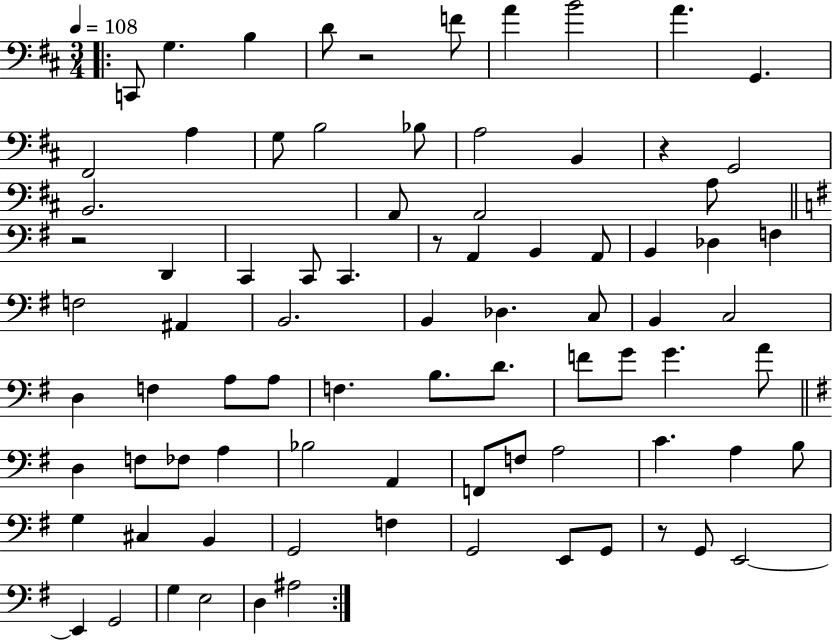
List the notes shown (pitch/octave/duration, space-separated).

C2/e G3/q. B3/q D4/e R/h F4/e A4/q B4/h A4/q. G2/q. F#2/h A3/q G3/e B3/h Bb3/e A3/h B2/q R/q G2/h B2/h. A2/e A2/h A3/e R/h D2/q C2/q C2/e C2/q. R/e A2/q B2/q A2/e B2/q Db3/q F3/q F3/h A#2/q B2/h. B2/q Db3/q. C3/e B2/q C3/h D3/q F3/q A3/e A3/e F3/q. B3/e. D4/e. F4/e G4/e G4/q. A4/e D3/q F3/e Fb3/e A3/q Bb3/h A2/q F2/e F3/e A3/h C4/q. A3/q B3/e G3/q C#3/q B2/q G2/h F3/q G2/h E2/e G2/e R/e G2/e E2/h E2/q G2/h G3/q E3/h D3/q A#3/h